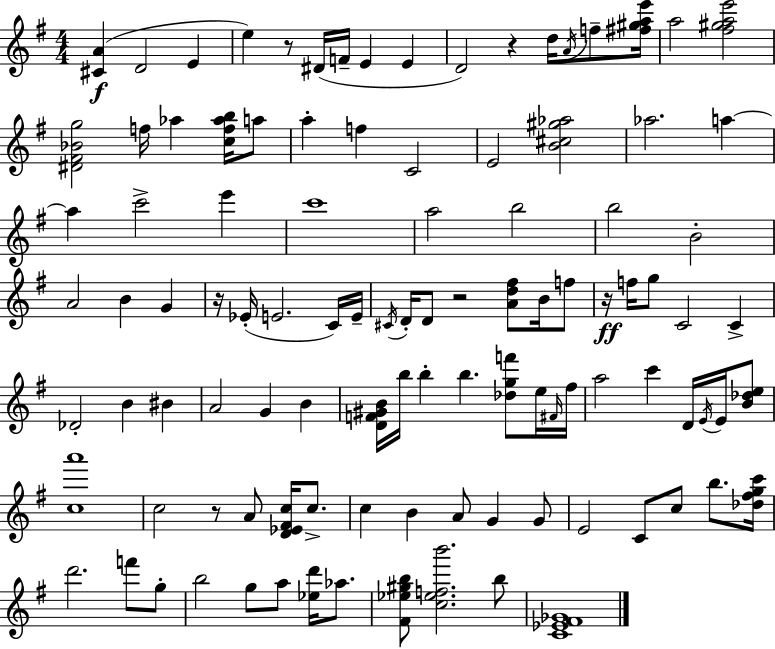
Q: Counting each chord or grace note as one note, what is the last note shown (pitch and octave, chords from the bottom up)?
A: [C4,Eb4,F#4,Gb4]